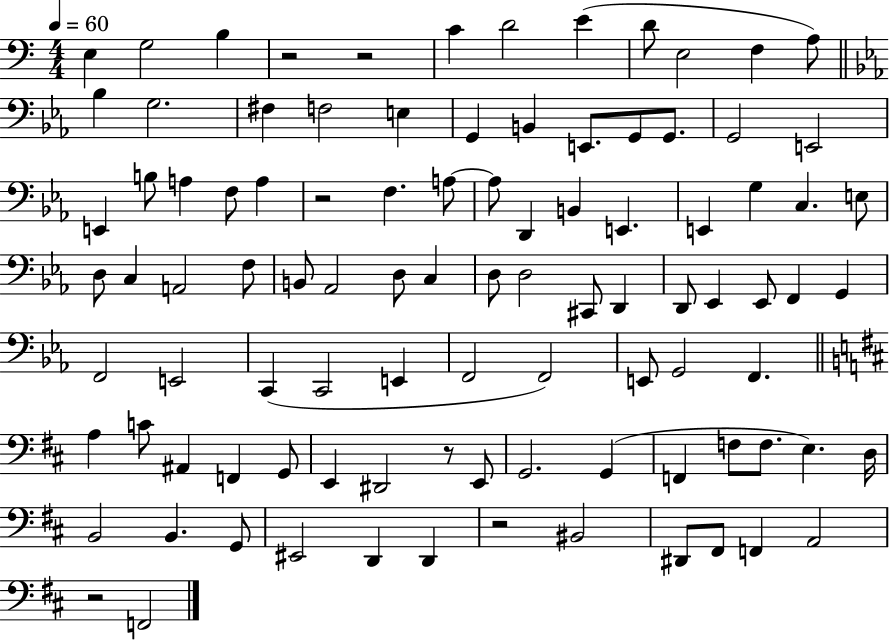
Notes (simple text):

E3/q G3/h B3/q R/h R/h C4/q D4/h E4/q D4/e E3/h F3/q A3/e Bb3/q G3/h. F#3/q F3/h E3/q G2/q B2/q E2/e. G2/e G2/e. G2/h E2/h E2/q B3/e A3/q F3/e A3/q R/h F3/q. A3/e A3/e D2/q B2/q E2/q. E2/q G3/q C3/q. E3/e D3/e C3/q A2/h F3/e B2/e Ab2/h D3/e C3/q D3/e D3/h C#2/e D2/q D2/e Eb2/q Eb2/e F2/q G2/q F2/h E2/h C2/q C2/h E2/q F2/h F2/h E2/e G2/h F2/q. A3/q C4/e A#2/q F2/q G2/e E2/q D#2/h R/e E2/e G2/h. G2/q F2/q F3/e F3/e. E3/q. D3/s B2/h B2/q. G2/e E#2/h D2/q D2/q R/h B#2/h D#2/e F#2/e F2/q A2/h R/h F2/h